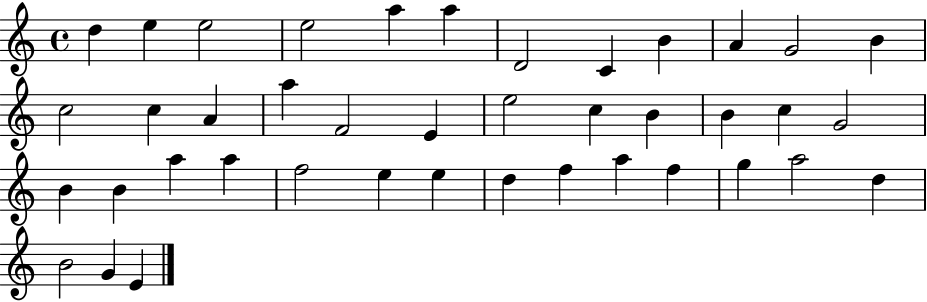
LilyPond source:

{
  \clef treble
  \time 4/4
  \defaultTimeSignature
  \key c \major
  d''4 e''4 e''2 | e''2 a''4 a''4 | d'2 c'4 b'4 | a'4 g'2 b'4 | \break c''2 c''4 a'4 | a''4 f'2 e'4 | e''2 c''4 b'4 | b'4 c''4 g'2 | \break b'4 b'4 a''4 a''4 | f''2 e''4 e''4 | d''4 f''4 a''4 f''4 | g''4 a''2 d''4 | \break b'2 g'4 e'4 | \bar "|."
}